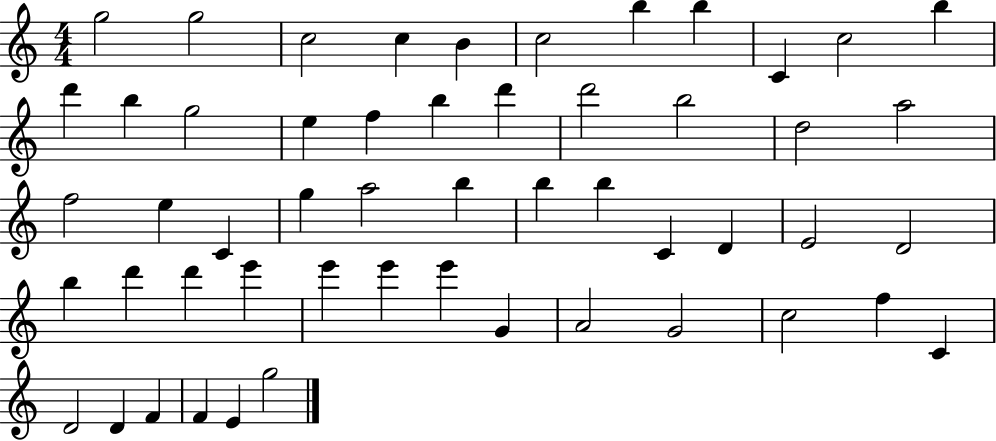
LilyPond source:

{
  \clef treble
  \numericTimeSignature
  \time 4/4
  \key c \major
  g''2 g''2 | c''2 c''4 b'4 | c''2 b''4 b''4 | c'4 c''2 b''4 | \break d'''4 b''4 g''2 | e''4 f''4 b''4 d'''4 | d'''2 b''2 | d''2 a''2 | \break f''2 e''4 c'4 | g''4 a''2 b''4 | b''4 b''4 c'4 d'4 | e'2 d'2 | \break b''4 d'''4 d'''4 e'''4 | e'''4 e'''4 e'''4 g'4 | a'2 g'2 | c''2 f''4 c'4 | \break d'2 d'4 f'4 | f'4 e'4 g''2 | \bar "|."
}